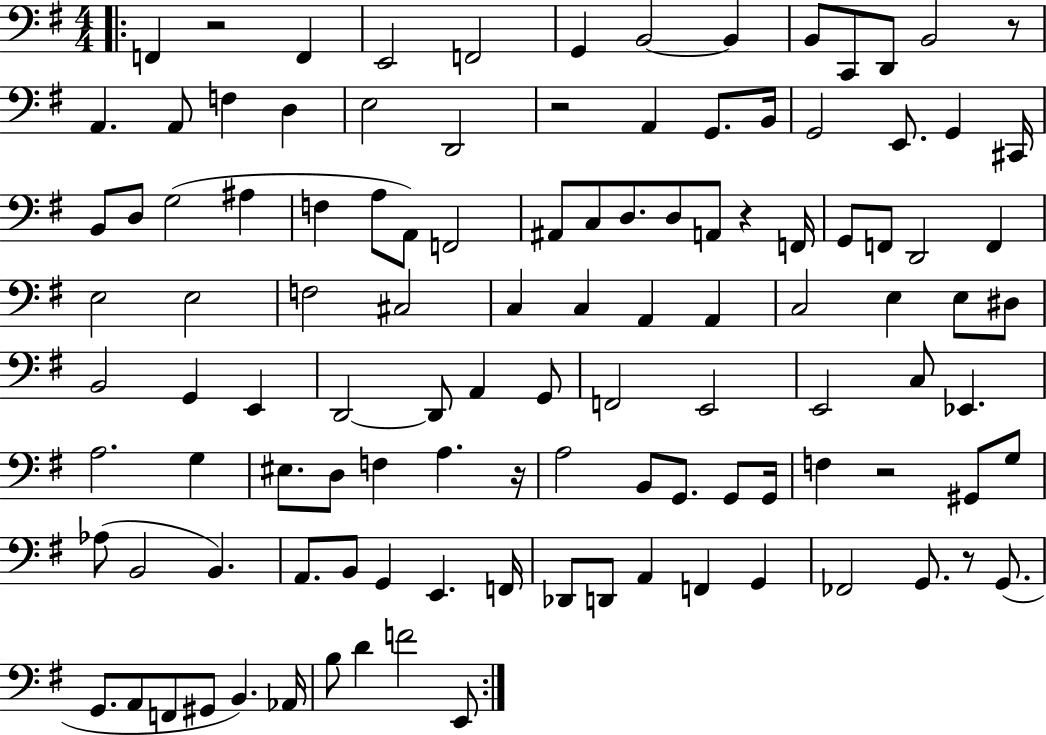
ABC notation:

X:1
T:
M:4/4
L:1/8
K:G clef=bass
|: =F,,2 z4 =F,,2 | E,,4 =F,,4 | G,,2 B,,4- B,,2 | B,, C,, D,, B,,4 z |
A,,3 A,, =F,2 D,2 | E,4 D,,4 | z4 A,,2 G,,3/2 B,,/2 | G,,4 E,,3/2 G,,2 ^C,,/2 |
B,, D, (G,4 ^A,2 | =F,2 A, A,,) =F,,4 | ^A,, C, D,3/2 D, =A,, z2 =F,,/2 | G,, =F,, D,,4 =F,,2 |
E,4 E,4 | =F,4 ^C,4 | C,2 C,2 A,,2 A,,2 | C,4 E,2 E, ^D, |
B,,4 G,,2 E,,2 | D,,4- D,, A,,2 G,, | =F,,4 E,,4 | E,,4 C, _E,,3 |
A,6 G,2 | ^E,3/2 D, =F,2 A,3 z/2 | A,4 B,, G,,3/2 G,, G,,/2 | =F,2 z4 ^G,, =G, |
(_A, B,,4 B,,3) | A,,3/2 B,, G,,2 E,,3 =F,,/2 | _D,, =D,, A,,2 =F,,2 G,,2 | _F,,4 G,,3/2 z (G,,3/2 |
G,,3/2 A,, =F,, ^G,, B,,3) _A,,/2 | B, D2 =F4 E,, :|